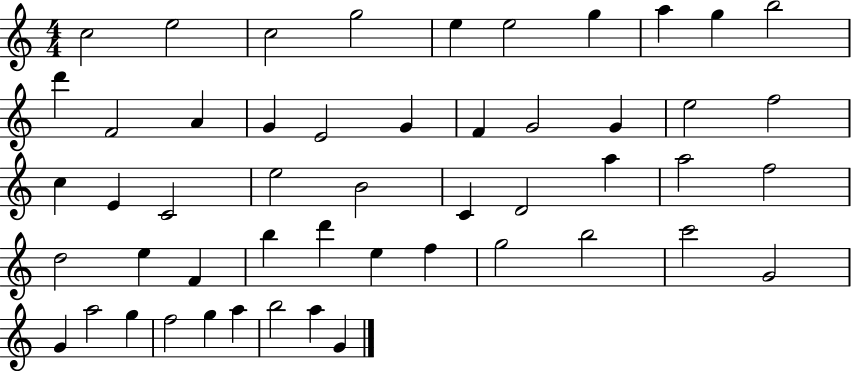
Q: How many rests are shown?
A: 0